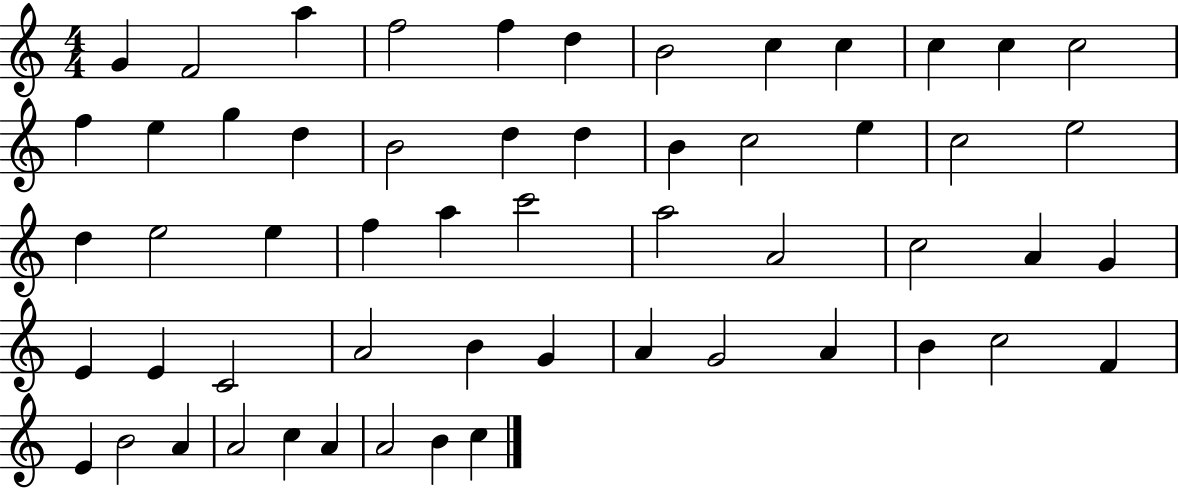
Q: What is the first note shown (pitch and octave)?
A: G4